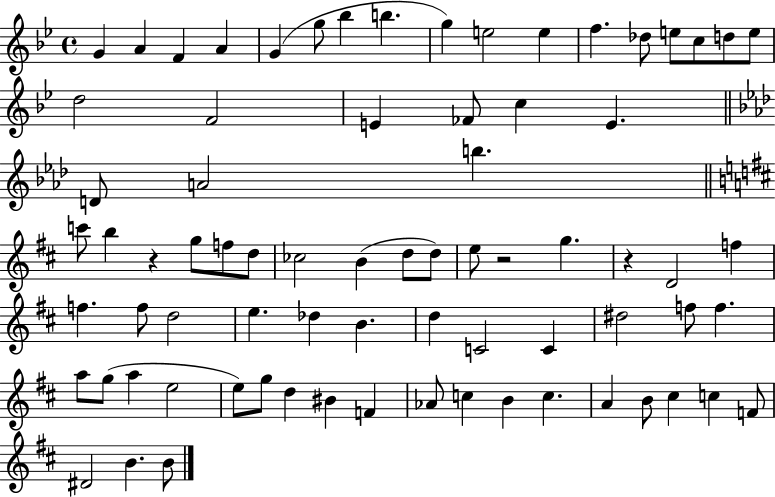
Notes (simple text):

G4/q A4/q F4/q A4/q G4/q G5/e Bb5/q B5/q. G5/q E5/h E5/q F5/q. Db5/e E5/e C5/e D5/e E5/e D5/h F4/h E4/q Fb4/e C5/q E4/q. D4/e A4/h B5/q. C6/e B5/q R/q G5/e F5/e D5/e Cb5/h B4/q D5/e D5/e E5/e R/h G5/q. R/q D4/h F5/q F5/q. F5/e D5/h E5/q. Db5/q B4/q. D5/q C4/h C4/q D#5/h F5/e F5/q. A5/e G5/e A5/q E5/h E5/e G5/e D5/q B#4/q F4/q Ab4/e C5/q B4/q C5/q. A4/q B4/e C#5/q C5/q F4/e D#4/h B4/q. B4/e